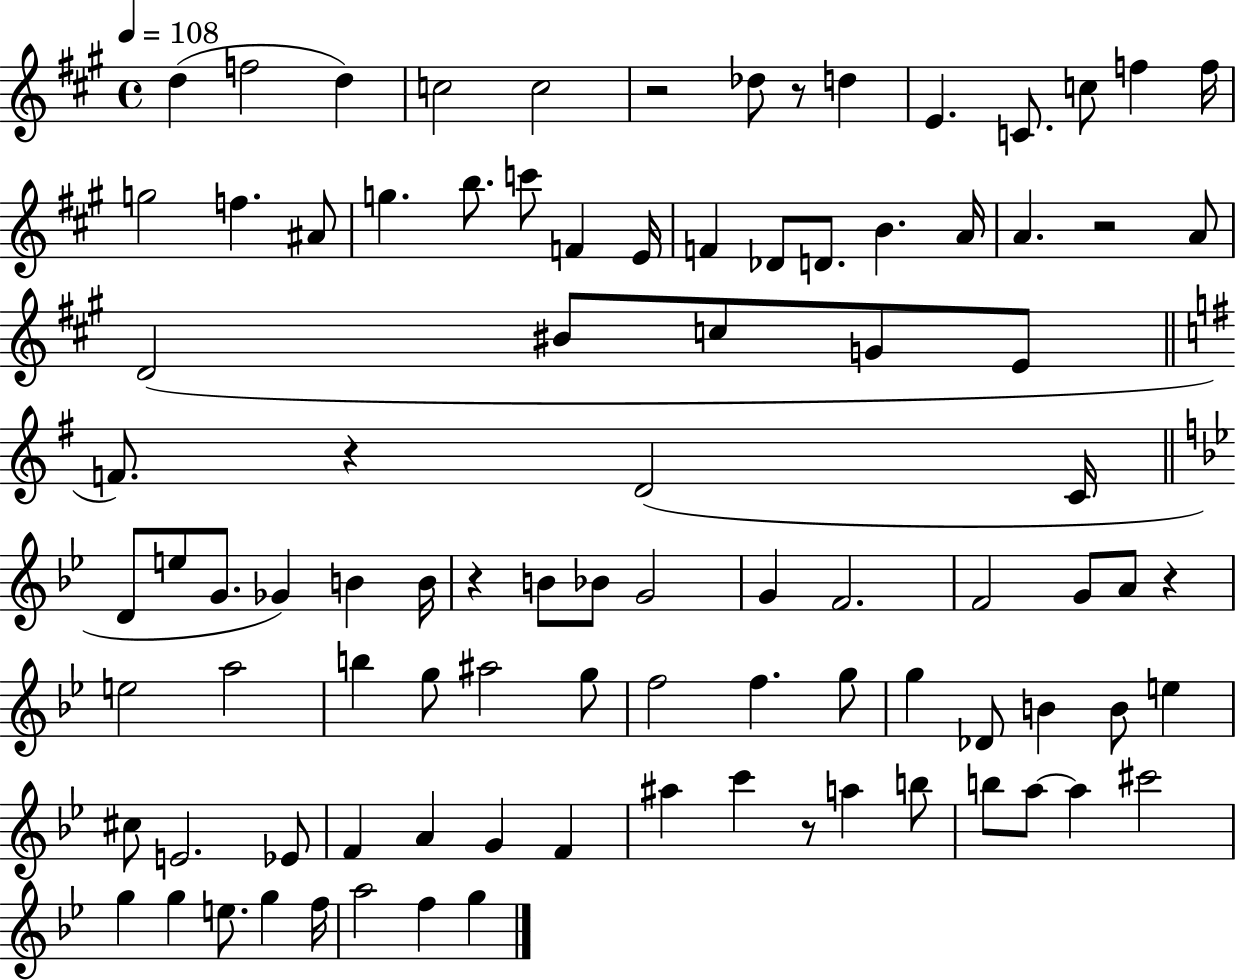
D5/q F5/h D5/q C5/h C5/h R/h Db5/e R/e D5/q E4/q. C4/e. C5/e F5/q F5/s G5/h F5/q. A#4/e G5/q. B5/e. C6/e F4/q E4/s F4/q Db4/e D4/e. B4/q. A4/s A4/q. R/h A4/e D4/h B#4/e C5/e G4/e E4/e F4/e. R/q D4/h C4/s D4/e E5/e G4/e. Gb4/q B4/q B4/s R/q B4/e Bb4/e G4/h G4/q F4/h. F4/h G4/e A4/e R/q E5/h A5/h B5/q G5/e A#5/h G5/e F5/h F5/q. G5/e G5/q Db4/e B4/q B4/e E5/q C#5/e E4/h. Eb4/e F4/q A4/q G4/q F4/q A#5/q C6/q R/e A5/q B5/e B5/e A5/e A5/q C#6/h G5/q G5/q E5/e. G5/q F5/s A5/h F5/q G5/q